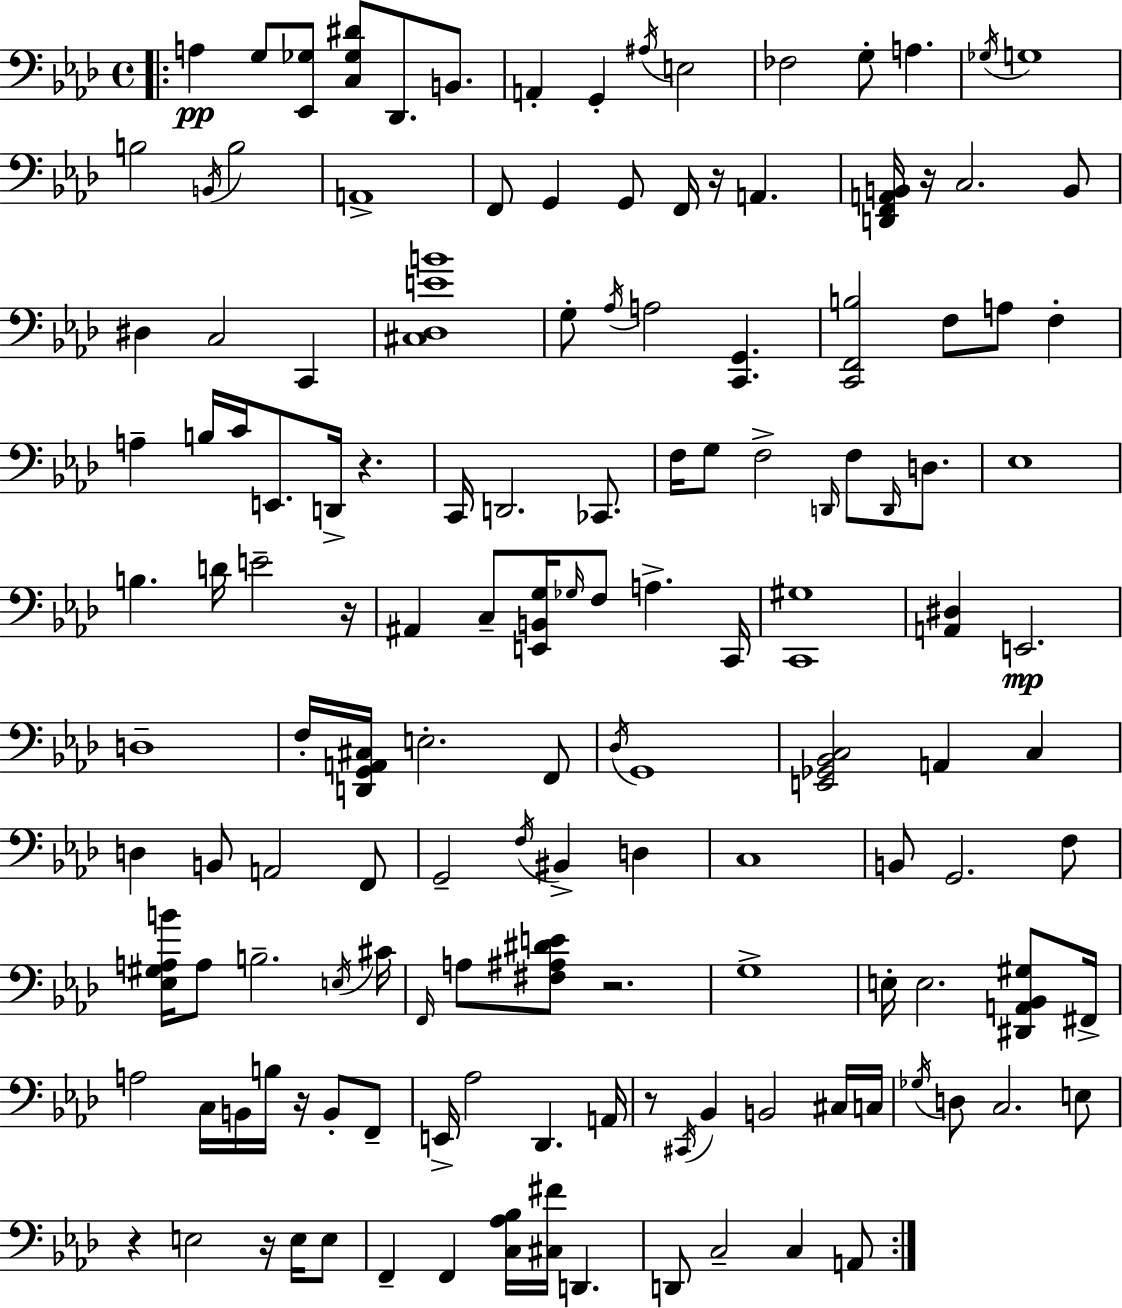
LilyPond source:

{
  \clef bass
  \time 4/4
  \defaultTimeSignature
  \key aes \major
  \repeat volta 2 { \bar ".|:" a4\pp g8 <ees, ges>8 <c ges dis'>8 des,8. b,8. | a,4-. g,4-. \acciaccatura { ais16 } e2 | fes2 g8-. a4. | \acciaccatura { ges16 } g1 | \break b2 \acciaccatura { b,16 } b2 | a,1-> | f,8 g,4 g,8 f,16 r16 a,4. | <d, f, a, b,>16 r16 c2. b,8 | \break dis4 c2 c,4 | <cis des e' b'>1 | g8-. \acciaccatura { aes16 } a2 <c, g,>4. | <c, f, b>2 f8 a8 f4-. | \break a4-- b16 c'16 e,8. d,16-> r4. | c,16 d,2. ces,8. | f16 g8 f2-> \grace { d,16 } f8 \grace { d,16 } d8. | ees1 | \break b4. d'16 e'2-- r16 | ais,4 c8-- <e, b, g>16 \grace { ges16 } f8 a4.-> c,16 | <c, gis>1 | <a, dis>4 e,2.\mp | \break d1-- | f16-. <d, g, a, cis>16 e2.-. f,8 | \acciaccatura { des16 } g,1 | <e, ges, bes, c>2 a,4 c4 | \break d4 b,8 a,2 f,8 | g,2-- \acciaccatura { f16 } bis,4-> d4 | c1 | b,8 g,2. f8 | \break <ees gis a b'>16 a8 b2.-- \acciaccatura { e16 } cis'16 | \grace { f,16 } a8 <fis ais dis' e'>8 r2. | g1-> | e16-. e2. <dis, a, bes, gis>8 fis,16-> | \break a2 c16 b,16 b16 r16 b,8-. f,8-- | e,16-> aes2 des,4. a,16 | r8 \acciaccatura { cis,16 } bes,4 b,2 cis16 c16 | \acciaccatura { ges16 } d8 c2. e8 | \break r4 e2 r16 e16 e8 | f,4-- f,4 <c aes bes>16 <cis fis'>16 d,4. | d,8 c2-- c4 a,8 | }
}